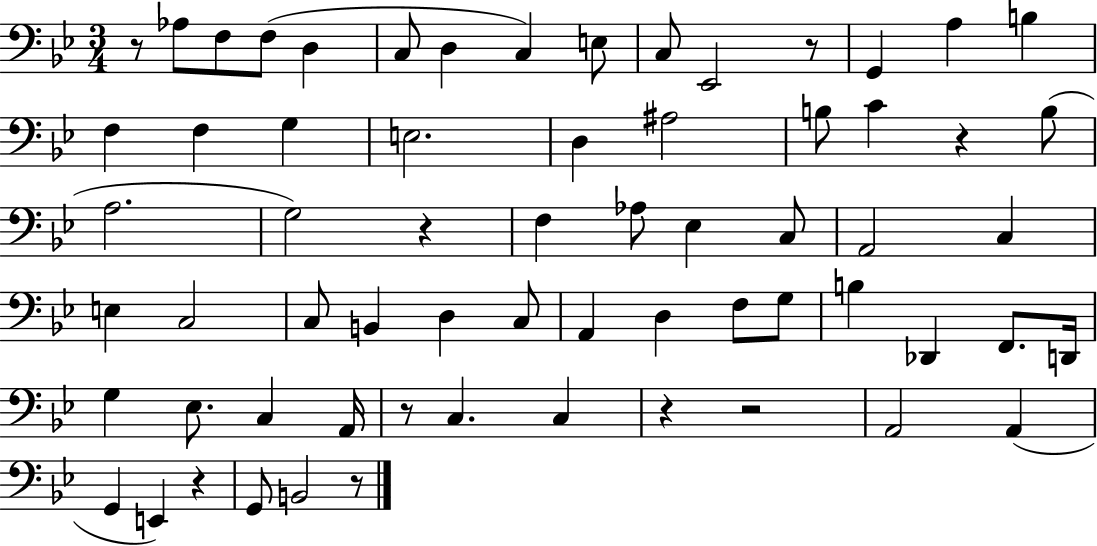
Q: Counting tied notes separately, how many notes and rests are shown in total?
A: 65